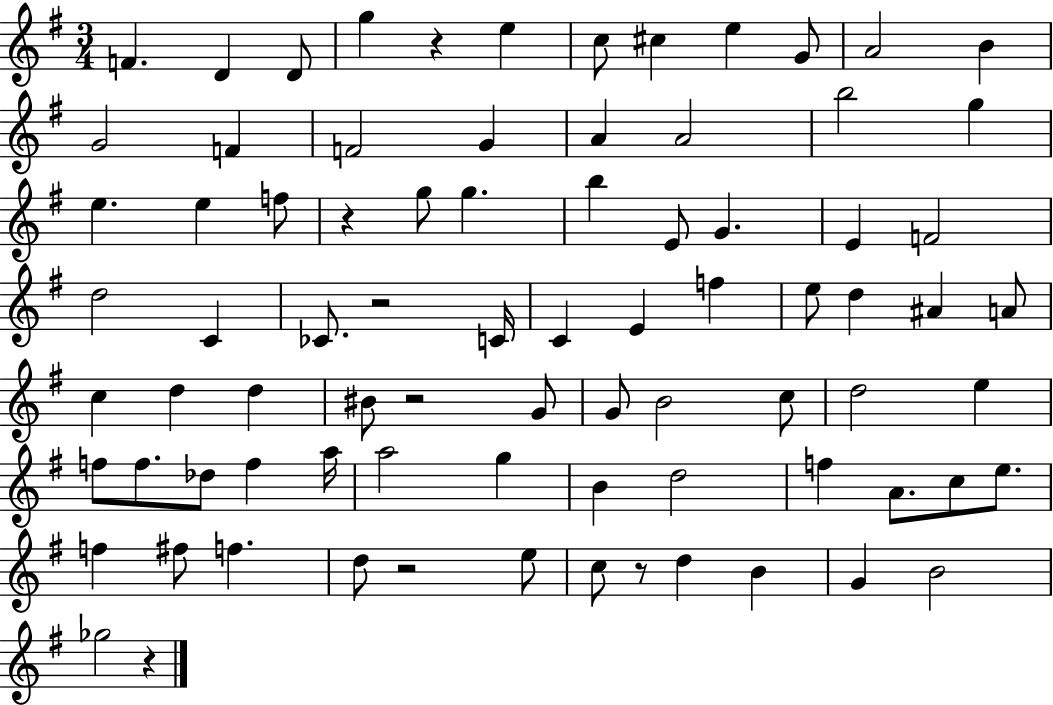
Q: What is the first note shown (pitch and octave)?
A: F4